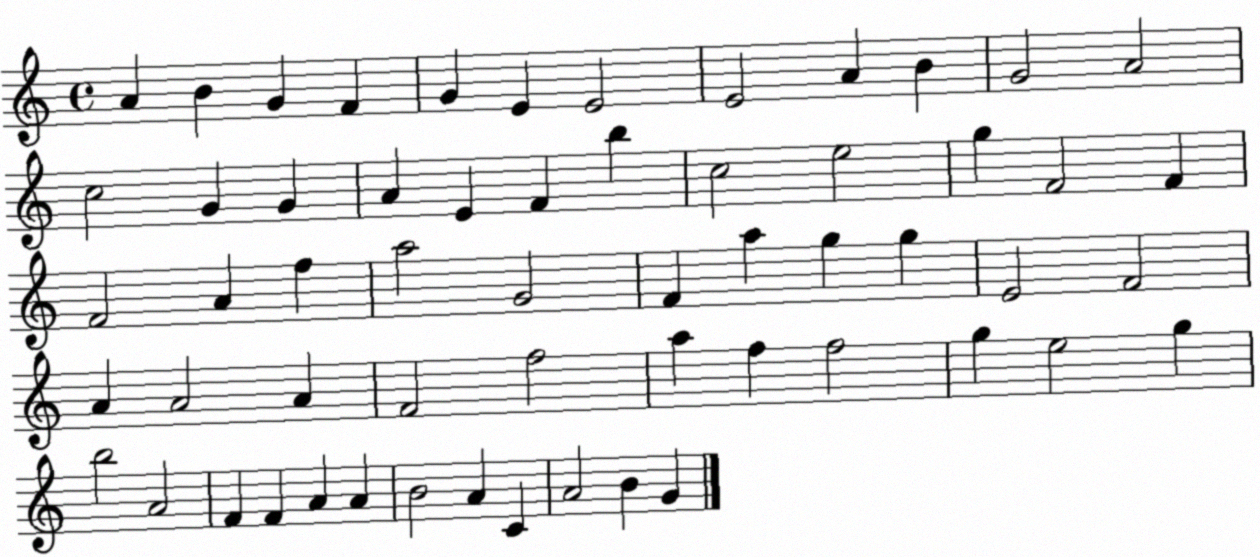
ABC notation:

X:1
T:
M:C
L:1/8
K:C
A2 B2 G2 F2 | G2 E2 E4 | E4 A2 B2 | G4 A4 |
c4 G2 G2 | A2 E2 F2 b2 | c4 e4 | g2 F4 F2 |
F4 A2 f2 | a4 G4 | F2 a2 g2 g2 | E4 F4 |
A2 A4 A2 | F4 f4 | a2 f2 f4 | g2 e4 g2 |
b4 A4 | F2 F2 A2 A2 | B4 A2 C2 | A4 B2 G2 |]